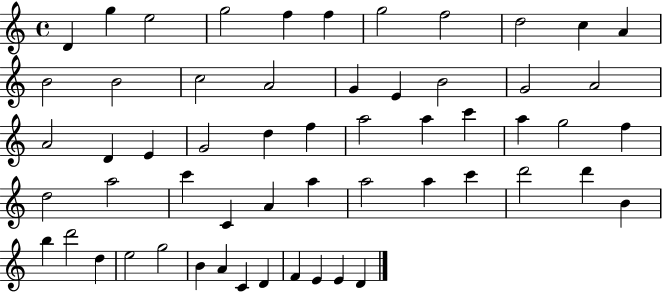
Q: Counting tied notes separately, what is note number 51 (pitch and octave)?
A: A4